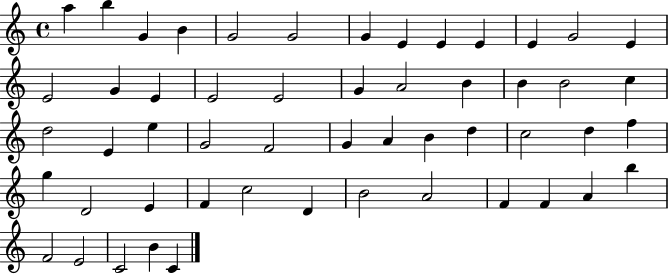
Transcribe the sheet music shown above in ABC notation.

X:1
T:
M:C
L:1/8
K:C
a2 b2 G2 B2 | G4 G4 | G2 E2 E2 E2 | E2 G4 E2 |
E4 G2 E2 | E4 E4 | G2 A4 B2 | B2 B4 c2 |
d4 E2 e2 | G4 F4 | G2 A2 B2 d2 | c4 d2 f2 |
g2 D4 E2 | F2 c4 D2 | B4 A4 | F2 F2 A2 b2 |
F4 E4 | C4 B2 C2 |]